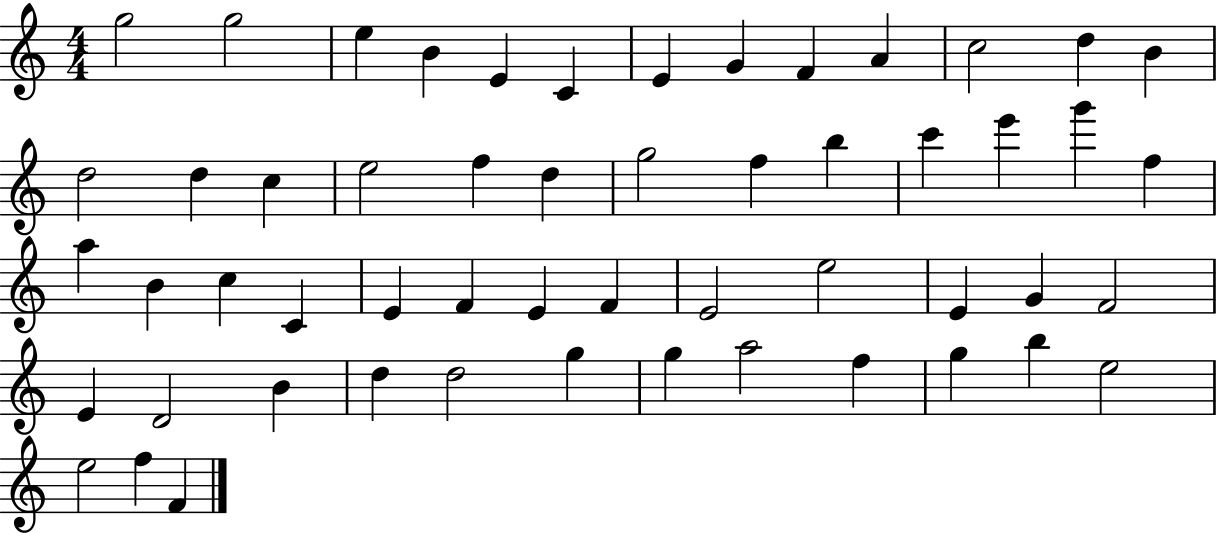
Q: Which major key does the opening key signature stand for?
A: C major